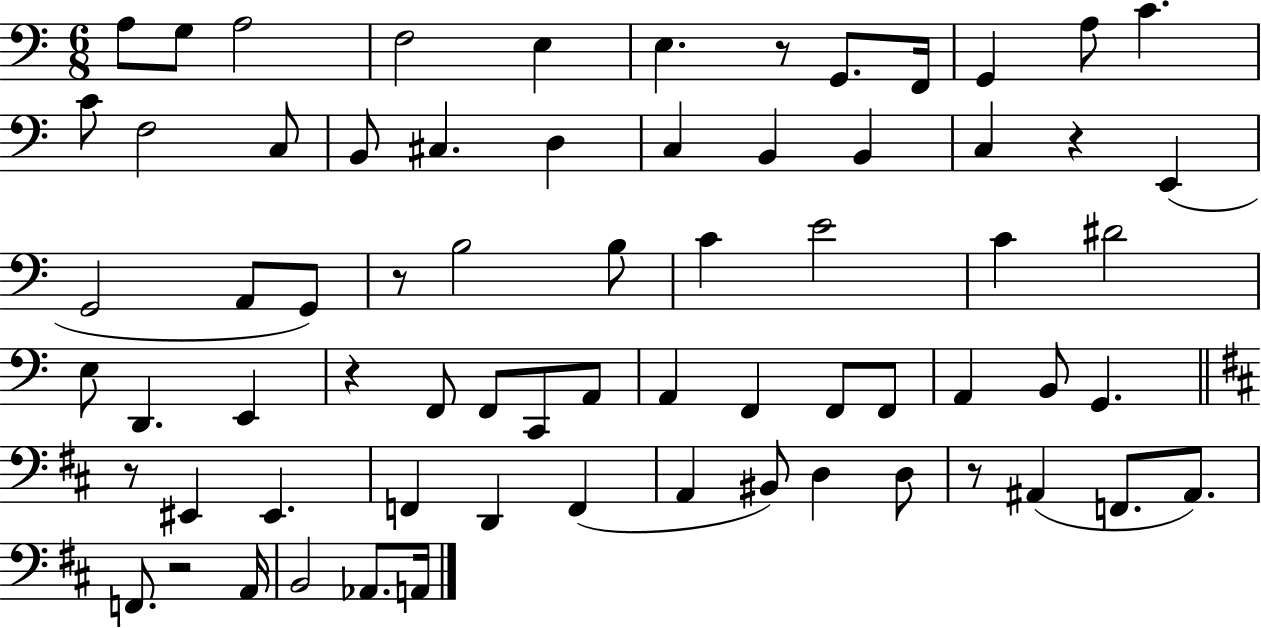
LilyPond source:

{
  \clef bass
  \numericTimeSignature
  \time 6/8
  \key c \major
  a8 g8 a2 | f2 e4 | e4. r8 g,8. f,16 | g,4 a8 c'4. | \break c'8 f2 c8 | b,8 cis4. d4 | c4 b,4 b,4 | c4 r4 e,4( | \break g,2 a,8 g,8) | r8 b2 b8 | c'4 e'2 | c'4 dis'2 | \break e8 d,4. e,4 | r4 f,8 f,8 c,8 a,8 | a,4 f,4 f,8 f,8 | a,4 b,8 g,4. | \break \bar "||" \break \key b \minor r8 eis,4 eis,4. | f,4 d,4 f,4( | a,4 bis,8) d4 d8 | r8 ais,4( f,8. ais,8.) | \break f,8. r2 a,16 | b,2 aes,8. a,16 | \bar "|."
}